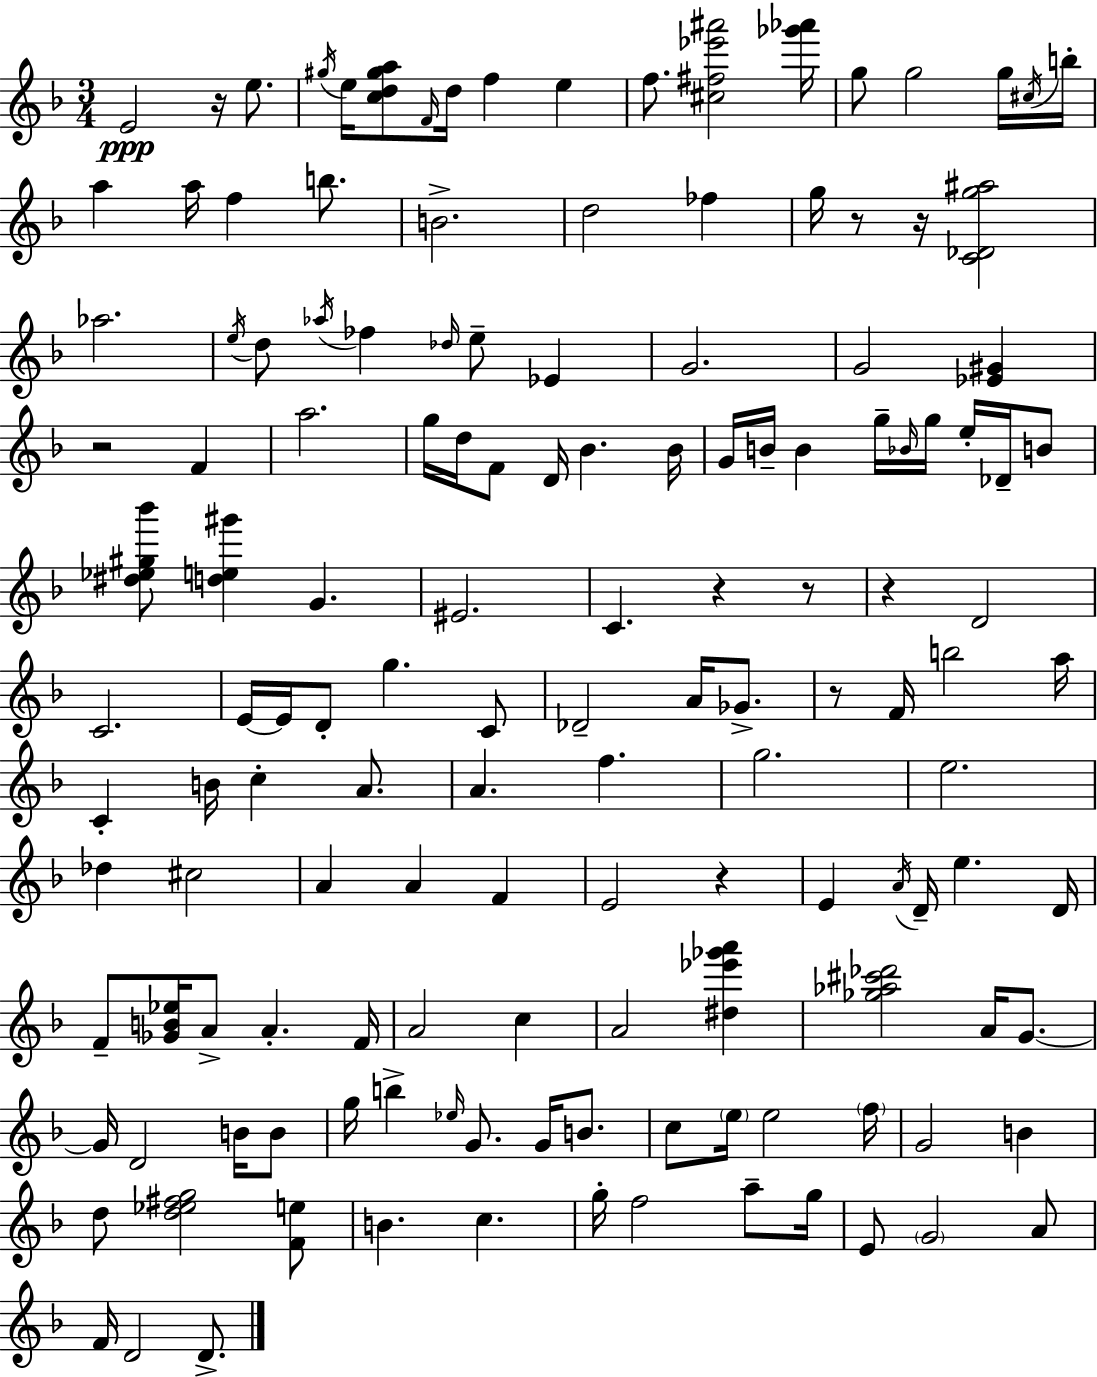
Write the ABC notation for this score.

X:1
T:
M:3/4
L:1/8
K:F
!ppp!E4 z/2 e3/2 | {/^g/2} e/2 [cd^ga] {F/2} d/2 f2 e2 | f3/2 [^c^f_e'^a']4 [_g'_a']/2 | g g4 g/2 {/^c/2} .=b/2 |
a2 a/2 f2 =b3/2 | !accent!=B6 | d4 _f2 | g/2 z z/2 [C_Dg^a]4 |
_a6 | {/e/2} d {/_a/2} _f2 {_d/2} !tenuto!e _E2 | G6 | G4 [_E^G]2 |
z4 F2 | a6 | g/2 d/2 F D/2 B3 B/2 | G/2 !tenuto!=B/2 =B2 !tenuto!g/2 {_B/2} g/2 .e/2 !tenuto!_D/2 =B |
[^d_e^gb'] [=d=e^g']2 =G3 | ^E6 | C3 z2 z | z2 D4 |
C6 | E/2- E/2 .D g3 C | !tenuto!_D4 A/2 !accent!_G3/2 | z F/2 =b4 a/2 |
.C2 =B/2 .c2 A3/2 | A3 f3 | g6 | e6 |
_d2 ^c4 | A2 A2 F2 | E4 z2 | E2 {/A/2} !tenuto!D/2 e3 D/2 |
!tenuto!F [_G=B_e]/2 !accent!A .A3 F/2 | A4 c2 | A4 [^d_e'_g'a']2 | [_g_a^c'_d']4 =A/2 =G3/2- |
G/2 D4 =B/2 =B | g/2 !accent!=b2 {_e/2} G3/2 G/2 =B3/2 | c e/2 e4 f/2 | G4 =B2 |
d [d_e^fg]4 [=F=e] | =B3 c3 | .g/2 f4 !tenuto!a g/2 | E G4 A |
F/2 D4 !accent!D3/2 |]